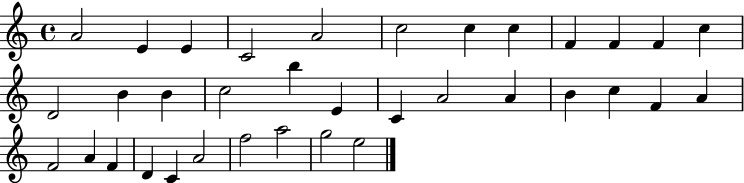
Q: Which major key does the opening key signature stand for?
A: C major